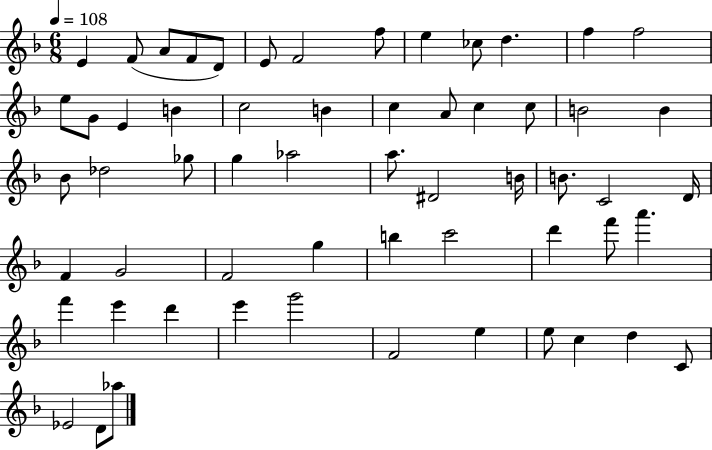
X:1
T:
M:6/8
L:1/8
Q:1/4=108
K:F
E2 (F A F D) | E F4 f | e2 _c d3 | f2 f4 |
e G E2 =B2 | c4 =B2 | c2 A c2 c | =B4 =B2 |
B _d4 _g | g2 _a4 | a3/2 ^D4 =B/2 | =B3/2 C4 D/2 |
F2 G4 | F4 g2 | =b2 c'4 | d'2 f' a'3 |
f'2 e'2 d'2 | e'2 g'4 | F4 e2 | e c2 d2 C |
_E4 D _a |]